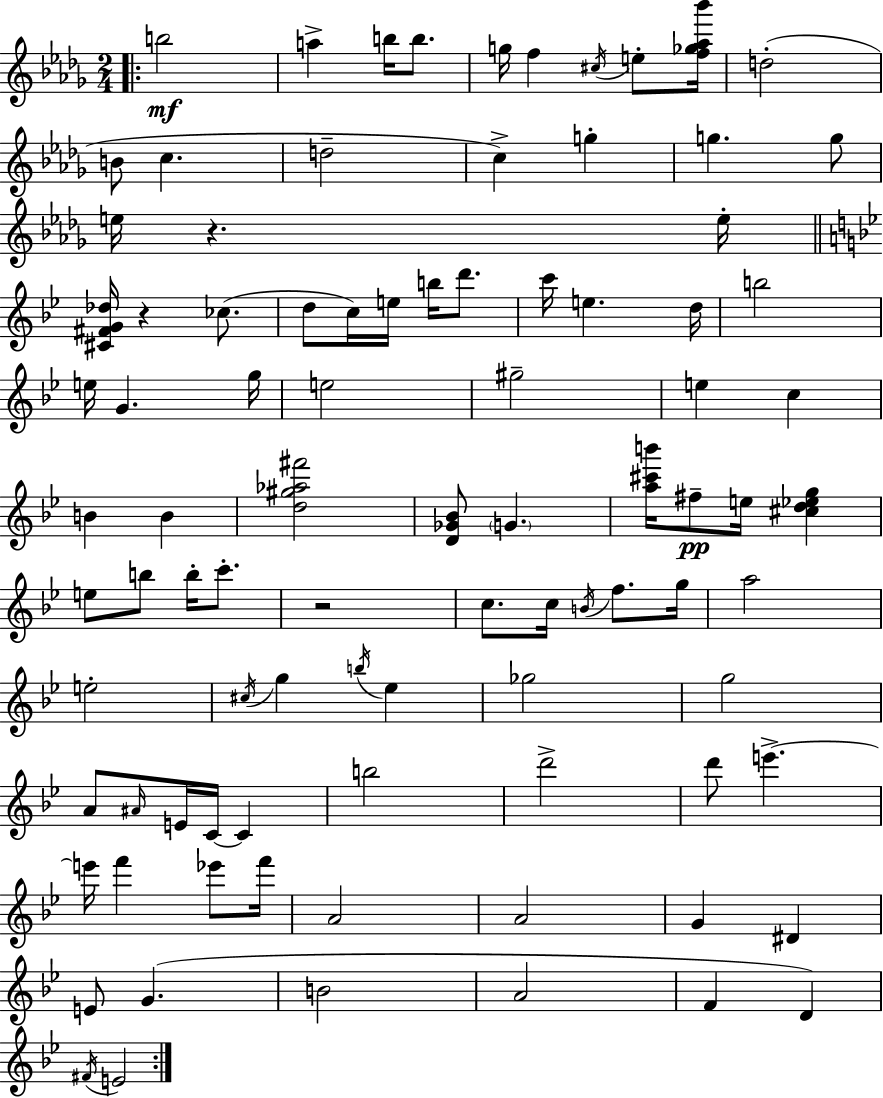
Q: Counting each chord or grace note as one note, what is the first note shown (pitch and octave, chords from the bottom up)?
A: B5